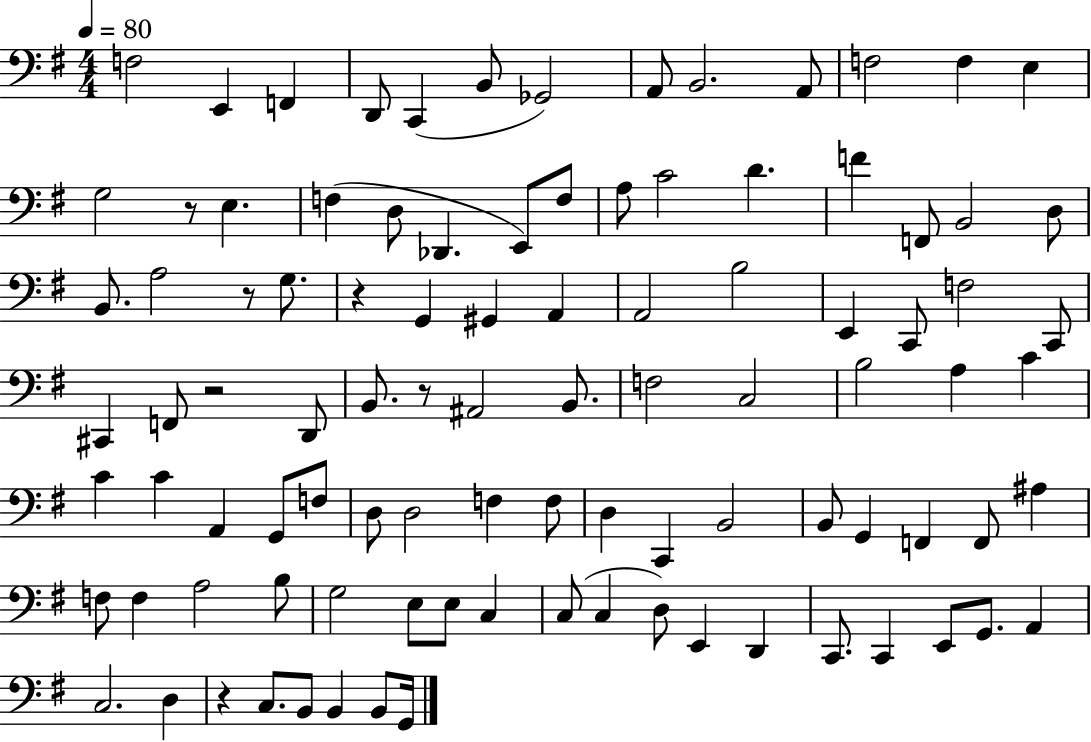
X:1
T:
M:4/4
L:1/8
Q:1/4=80
K:G clef=bass
=F,4 E,,2 =F,,2 | D,, (C,,2 B,, _G,,4) | A,, B,,6 A,, | =F,4 =F,2 E,2 |
G,4 z E,3 | (=F,2 D, _D,,3 E,,) =F, | A, C4 D3 | =F2 =F,, B,,4 D, |
B,,3/2 A,4 z G,3/2 | z2 G,,2 ^G,,2 A,,2 | A,,4 B,4 | E,,2 C,, =F,4 C,, |
^C,,2 =F,, z4 D,, | B,,3/2 z ^A,,4 B,,3/2 | =F,4 C,4 | B,4 A,2 C2 |
C2 C2 A,,2 G,, =F, | D, D,4 =F,2 =F, | D,2 C,,2 B,,4 | B,, G,,2 =F,,2 =F,, ^A,2 |
=F, =F,2 A,4 B, | G,4 E, E, C,2 | (C, C,2 D,) E,,2 D,,2 | C,,3/2 C,,2 E,, G,,3/2 A,,2 |
C,6 D,2 | z2 C,3/2 B,, B,,2 B,, G,,/2 |]